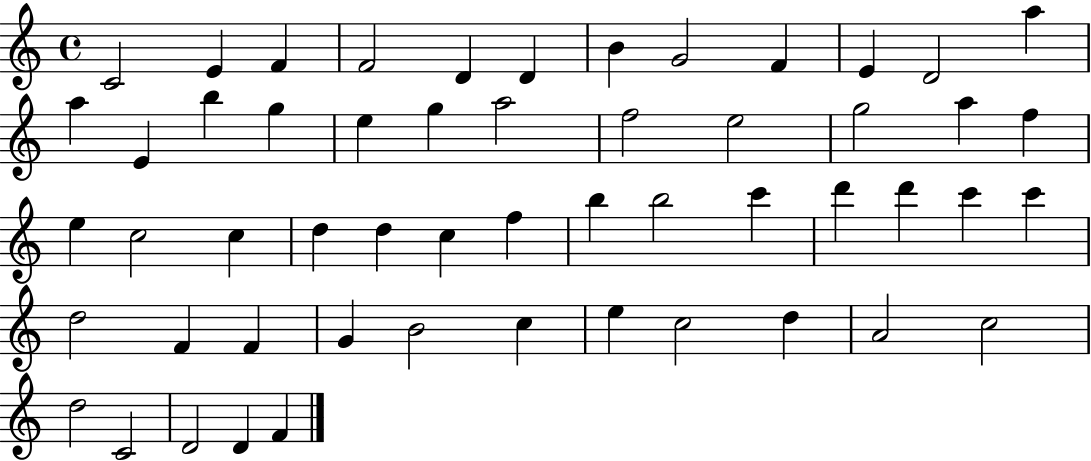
{
  \clef treble
  \time 4/4
  \defaultTimeSignature
  \key c \major
  c'2 e'4 f'4 | f'2 d'4 d'4 | b'4 g'2 f'4 | e'4 d'2 a''4 | \break a''4 e'4 b''4 g''4 | e''4 g''4 a''2 | f''2 e''2 | g''2 a''4 f''4 | \break e''4 c''2 c''4 | d''4 d''4 c''4 f''4 | b''4 b''2 c'''4 | d'''4 d'''4 c'''4 c'''4 | \break d''2 f'4 f'4 | g'4 b'2 c''4 | e''4 c''2 d''4 | a'2 c''2 | \break d''2 c'2 | d'2 d'4 f'4 | \bar "|."
}